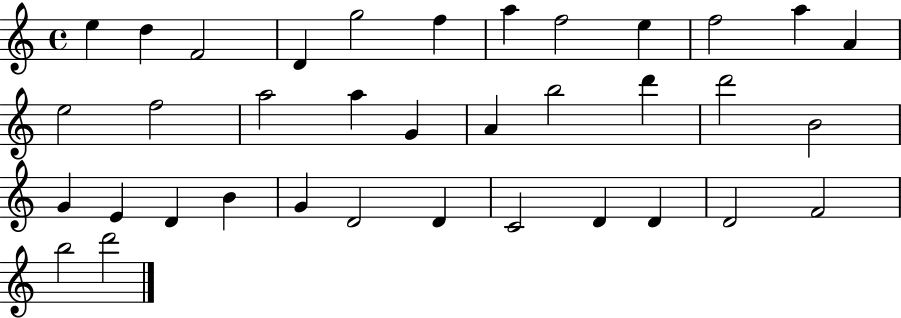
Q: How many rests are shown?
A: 0